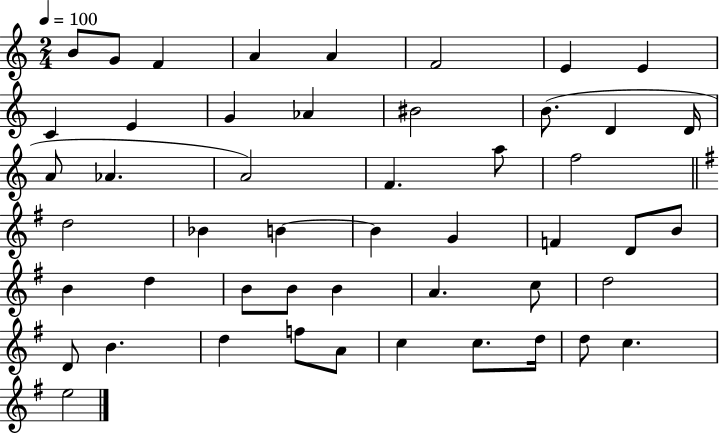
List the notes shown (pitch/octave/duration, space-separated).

B4/e G4/e F4/q A4/q A4/q F4/h E4/q E4/q C4/q E4/q G4/q Ab4/q B#4/h B4/e. D4/q D4/s A4/e Ab4/q. A4/h F4/q. A5/e F5/h D5/h Bb4/q B4/q B4/q G4/q F4/q D4/e B4/e B4/q D5/q B4/e B4/e B4/q A4/q. C5/e D5/h D4/e B4/q. D5/q F5/e A4/e C5/q C5/e. D5/s D5/e C5/q. E5/h